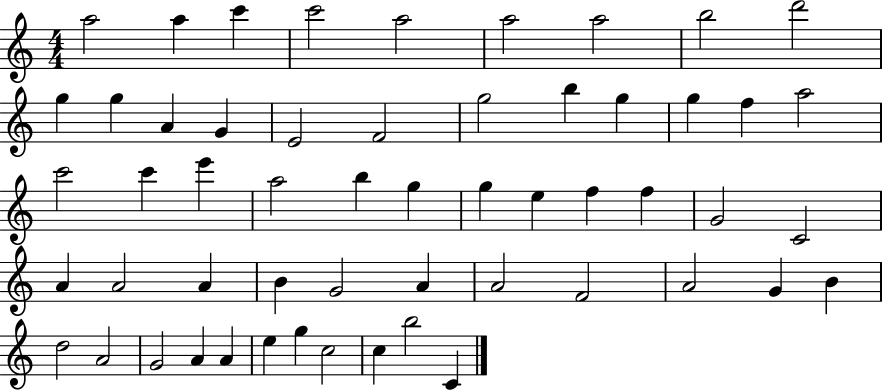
A5/h A5/q C6/q C6/h A5/h A5/h A5/h B5/h D6/h G5/q G5/q A4/q G4/q E4/h F4/h G5/h B5/q G5/q G5/q F5/q A5/h C6/h C6/q E6/q A5/h B5/q G5/q G5/q E5/q F5/q F5/q G4/h C4/h A4/q A4/h A4/q B4/q G4/h A4/q A4/h F4/h A4/h G4/q B4/q D5/h A4/h G4/h A4/q A4/q E5/q G5/q C5/h C5/q B5/h C4/q